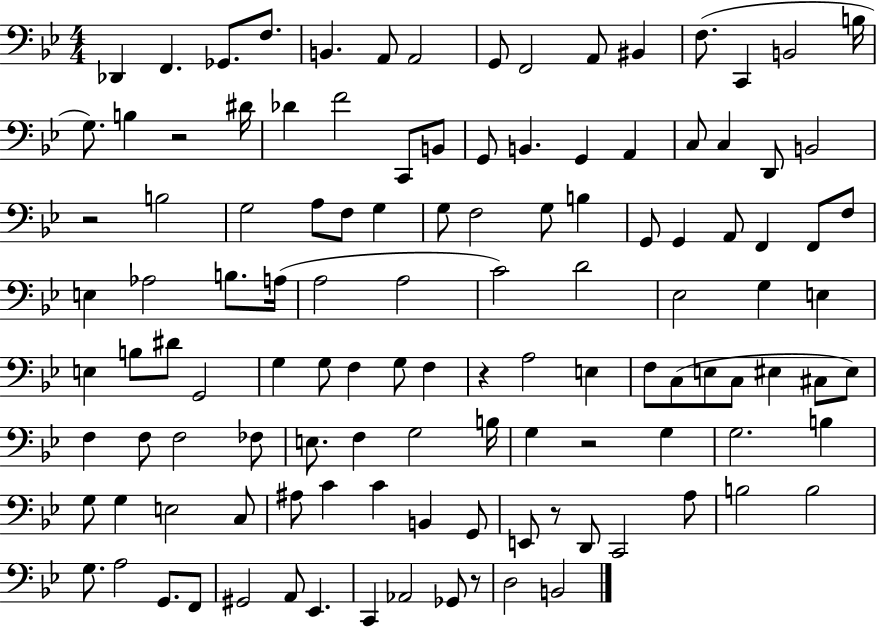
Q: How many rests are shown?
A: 6